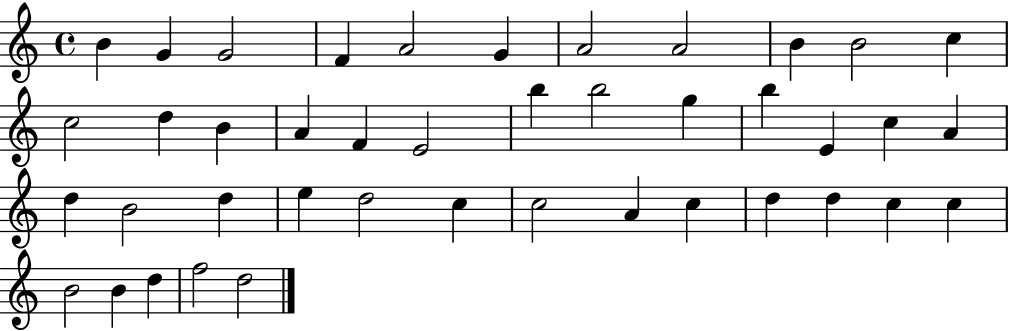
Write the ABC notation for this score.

X:1
T:
M:C
L:1/8
K:C
B2 G2 G4 | F2 A4 G2 | A4 A4 | B2 B4 c2 |
c4 d2 B2 | A2 F2 E4 | b2 b4 g2 | b2 E2 c2 A2 |
d2 B4 d2 | e2 d4 c2 | c4 A2 c2 | d2 d2 c2 c2 |
B4 B2 d2 | f4 d4 |]